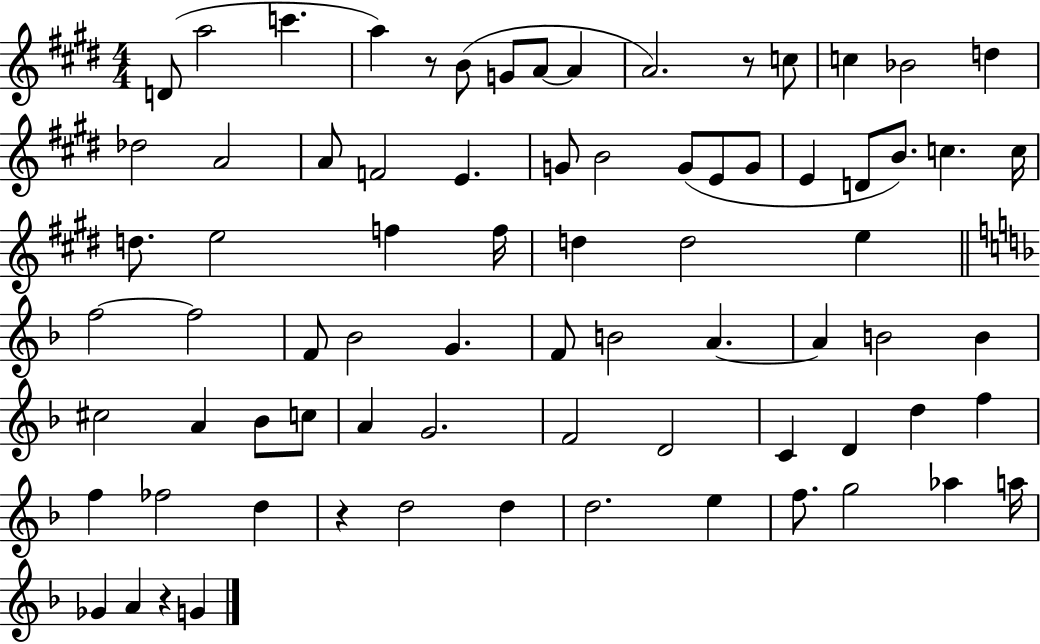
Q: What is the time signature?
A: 4/4